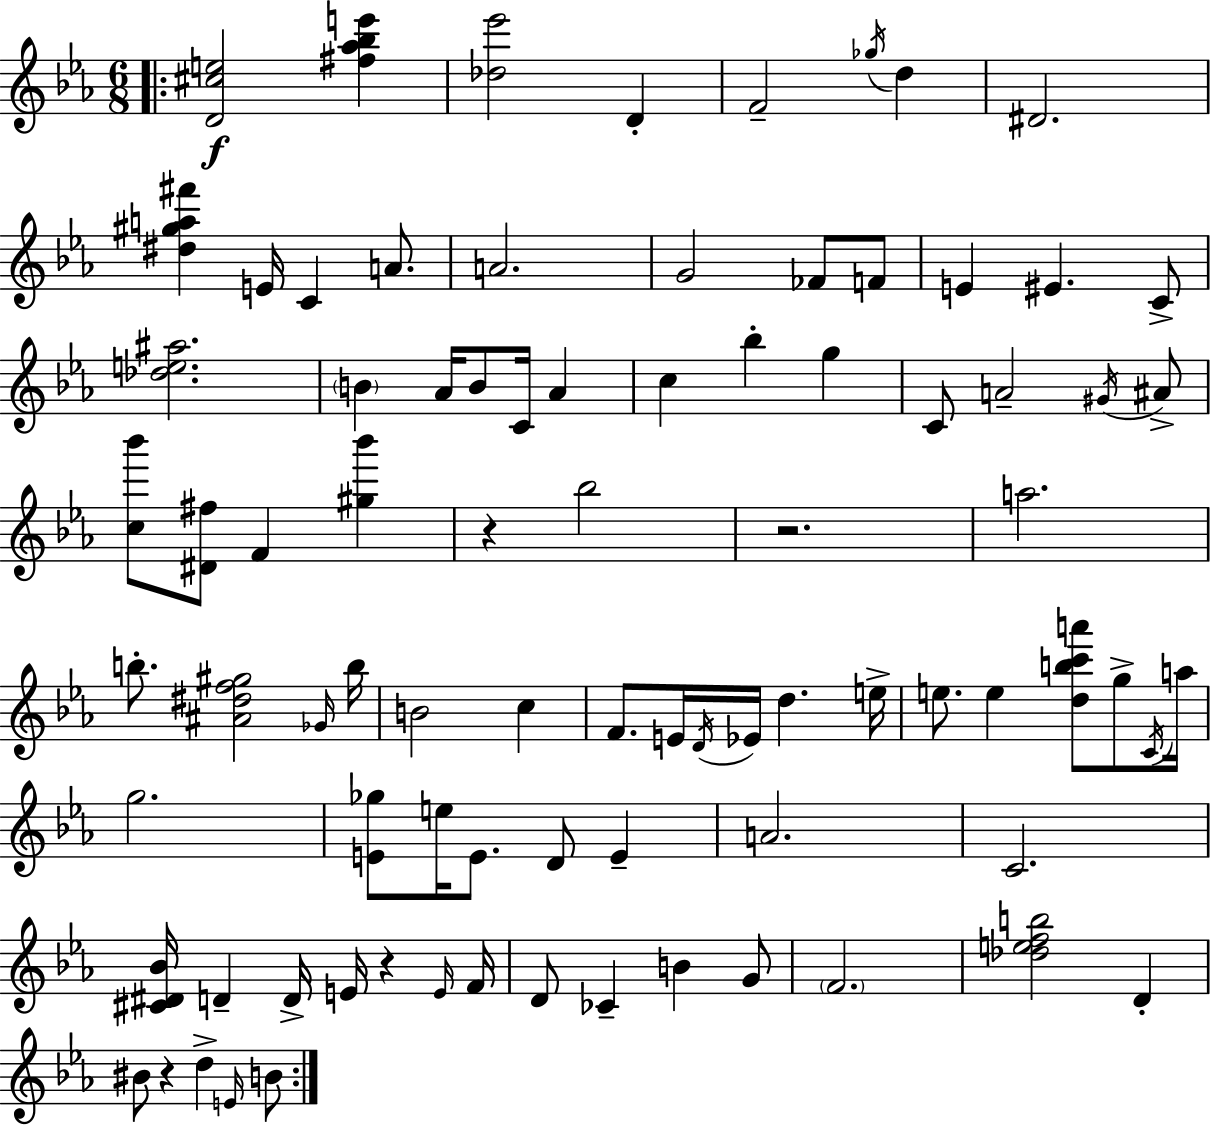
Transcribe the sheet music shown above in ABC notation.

X:1
T:
M:6/8
L:1/8
K:Eb
|: !f![D^c=e]4 [^fab=e']2 | [_de']4 .=D2 | !tenuto!F4 {/_g/2} d2 | ^D6 |
[^d^g=a^f']2 =E/2 C2 =A3/2 | =A6 | G4 _F =F | =E2 ^E3 !accent!C |
[_d=e^a]6 | =B2 A/2 =B C/2 A2 | c2 .b2 g2 | C !tenuto!=A4 {/^G/2} !accent!^A |
[cb'] [^D^f] =F2 [^gb']2 | z2 b4 | z6 | =a6 |
.=b3/2 [^A^df^g]4 {_G/2} =b/2 | =B4 c2 | F3/2 =E/2 {/D/2} _E/2 d3 !accent!=e/2 | =e3/2 =e2 [d=bc'=a'] !accent!g {/C/2} =a/2 |
g6 | [=E_g] =e/2 =E3/2 D !tenuto!=E2 | =A6 | C6 |
[^C^DB]/2 !tenuto!=D2 !accent!=D/2 =E/2 z2 {=E/2} F/2 | D !tenuto!_C2 =B2 G | F6 | [_d=ef=b]4 .=D2 |
^B z2 !accent!d2 {=E/2} =B :|